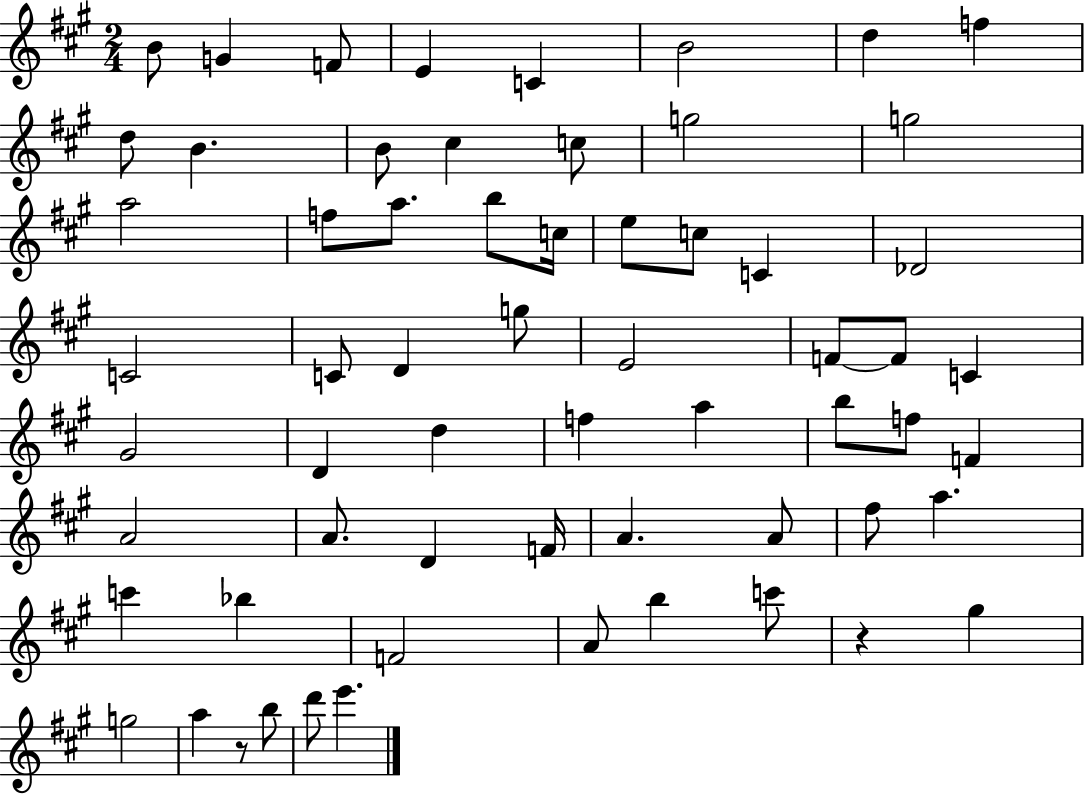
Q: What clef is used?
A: treble